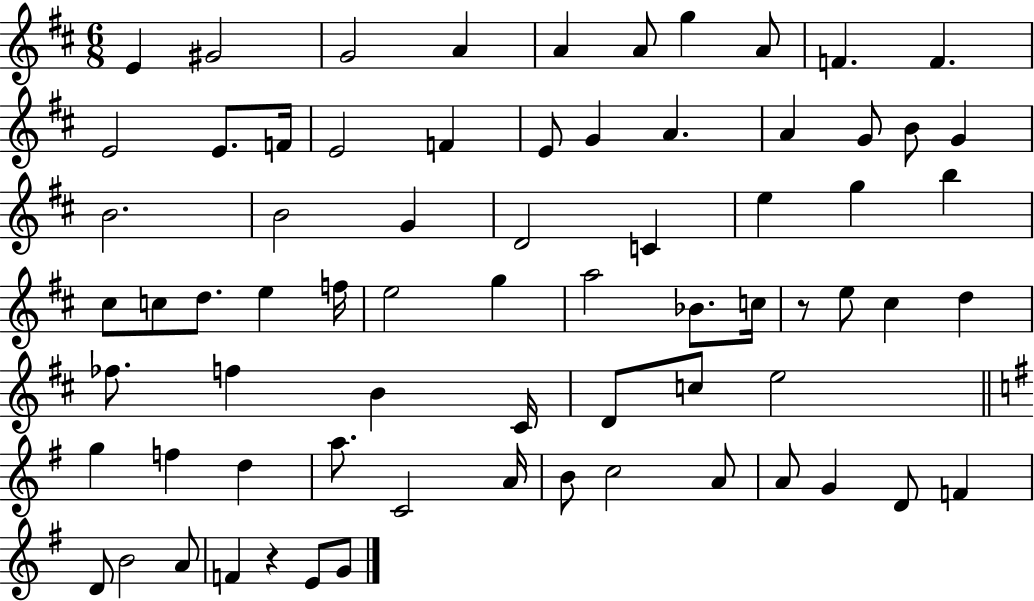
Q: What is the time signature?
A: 6/8